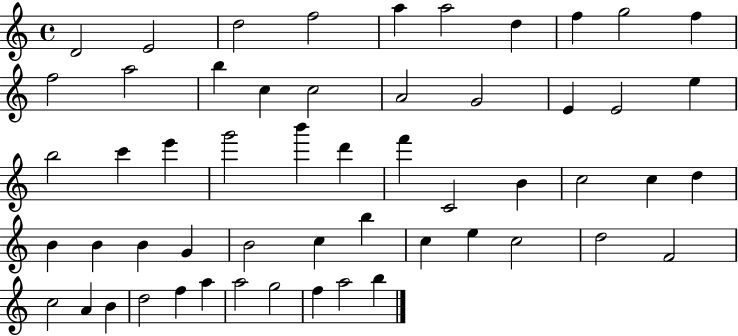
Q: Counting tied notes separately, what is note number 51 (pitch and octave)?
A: A5